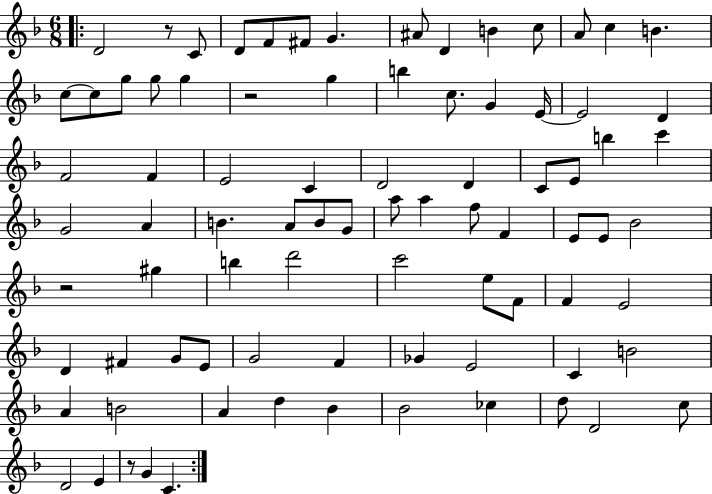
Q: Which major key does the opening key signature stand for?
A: F major